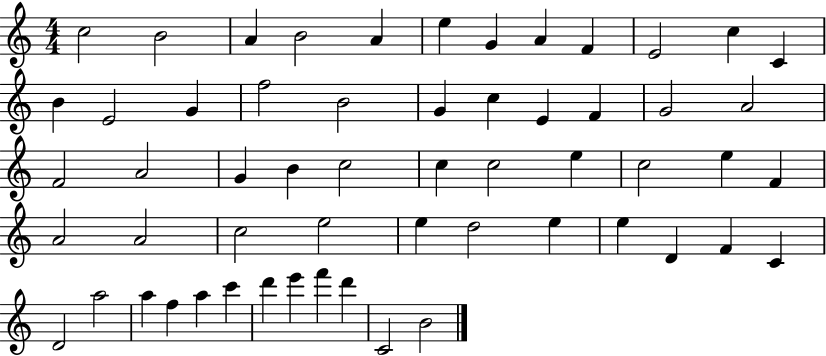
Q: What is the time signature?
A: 4/4